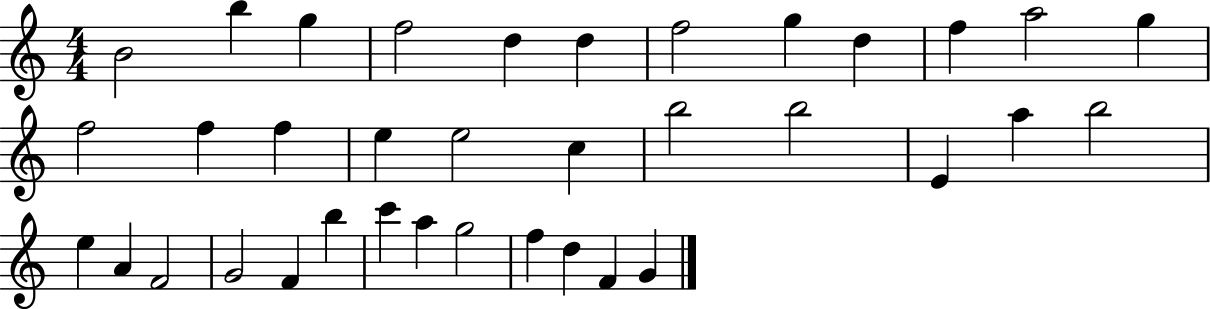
{
  \clef treble
  \numericTimeSignature
  \time 4/4
  \key c \major
  b'2 b''4 g''4 | f''2 d''4 d''4 | f''2 g''4 d''4 | f''4 a''2 g''4 | \break f''2 f''4 f''4 | e''4 e''2 c''4 | b''2 b''2 | e'4 a''4 b''2 | \break e''4 a'4 f'2 | g'2 f'4 b''4 | c'''4 a''4 g''2 | f''4 d''4 f'4 g'4 | \break \bar "|."
}